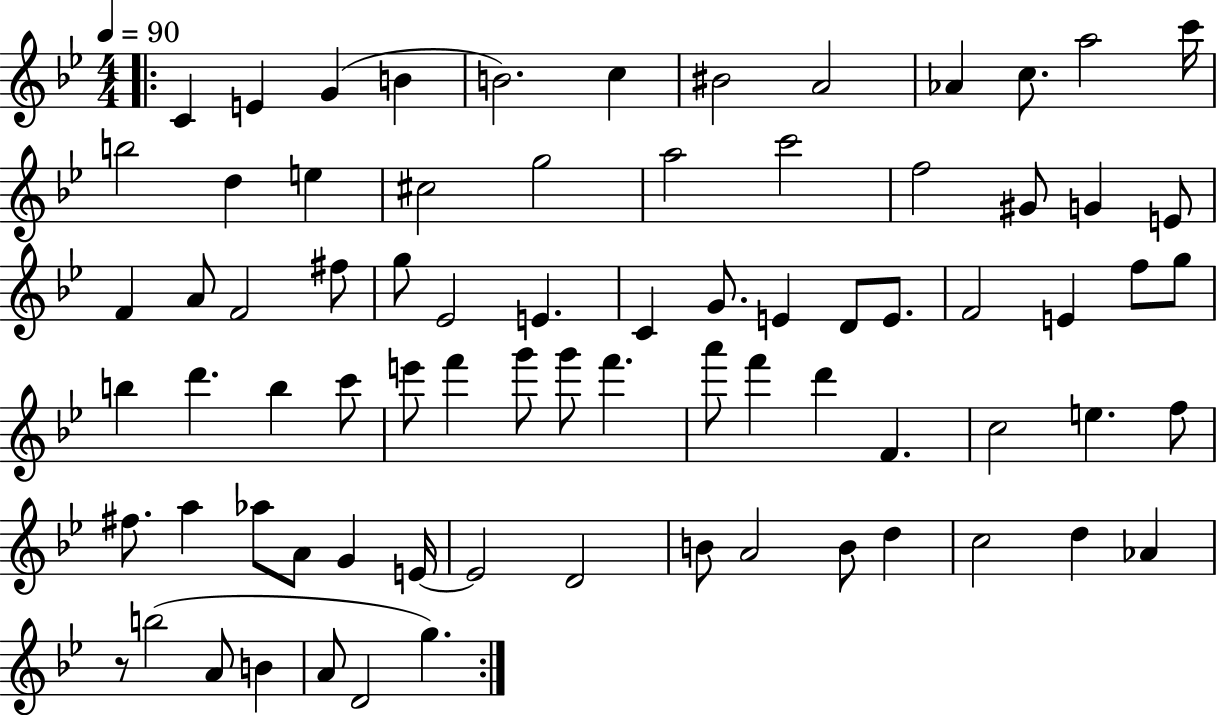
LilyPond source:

{
  \clef treble
  \numericTimeSignature
  \time 4/4
  \key bes \major
  \tempo 4 = 90
  \repeat volta 2 { \bar ".|:" c'4 e'4 g'4( b'4 | b'2.) c''4 | bis'2 a'2 | aes'4 c''8. a''2 c'''16 | \break b''2 d''4 e''4 | cis''2 g''2 | a''2 c'''2 | f''2 gis'8 g'4 e'8 | \break f'4 a'8 f'2 fis''8 | g''8 ees'2 e'4. | c'4 g'8. e'4 d'8 e'8. | f'2 e'4 f''8 g''8 | \break b''4 d'''4. b''4 c'''8 | e'''8 f'''4 g'''8 g'''8 f'''4. | a'''8 f'''4 d'''4 f'4. | c''2 e''4. f''8 | \break fis''8. a''4 aes''8 a'8 g'4 e'16~ | e'2 d'2 | b'8 a'2 b'8 d''4 | c''2 d''4 aes'4 | \break r8 b''2( a'8 b'4 | a'8 d'2 g''4.) | }
}